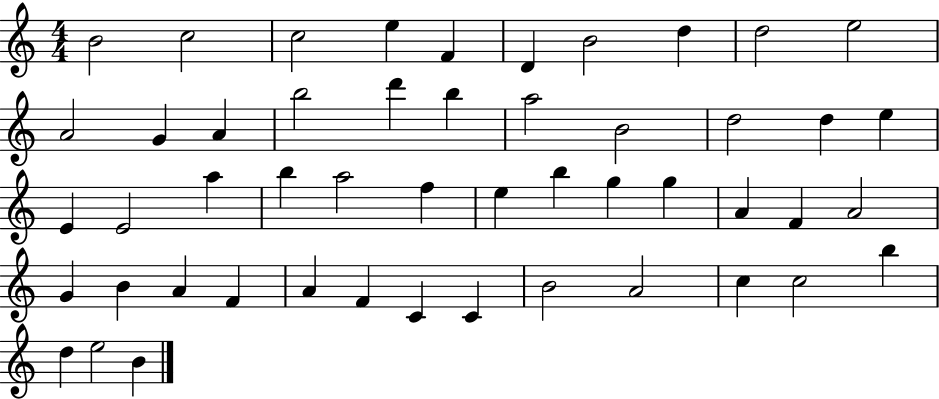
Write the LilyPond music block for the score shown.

{
  \clef treble
  \numericTimeSignature
  \time 4/4
  \key c \major
  b'2 c''2 | c''2 e''4 f'4 | d'4 b'2 d''4 | d''2 e''2 | \break a'2 g'4 a'4 | b''2 d'''4 b''4 | a''2 b'2 | d''2 d''4 e''4 | \break e'4 e'2 a''4 | b''4 a''2 f''4 | e''4 b''4 g''4 g''4 | a'4 f'4 a'2 | \break g'4 b'4 a'4 f'4 | a'4 f'4 c'4 c'4 | b'2 a'2 | c''4 c''2 b''4 | \break d''4 e''2 b'4 | \bar "|."
}